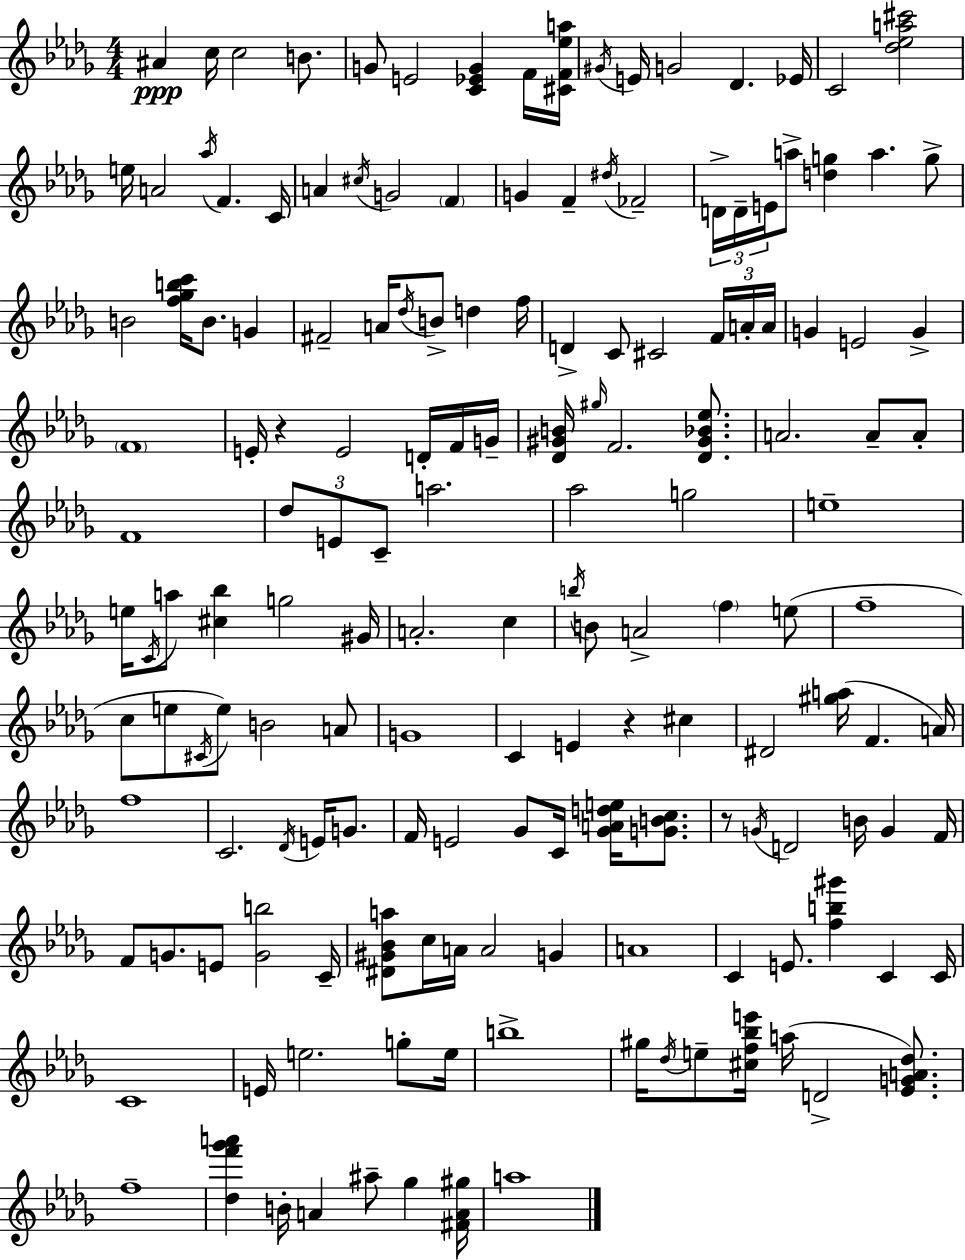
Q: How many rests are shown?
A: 3